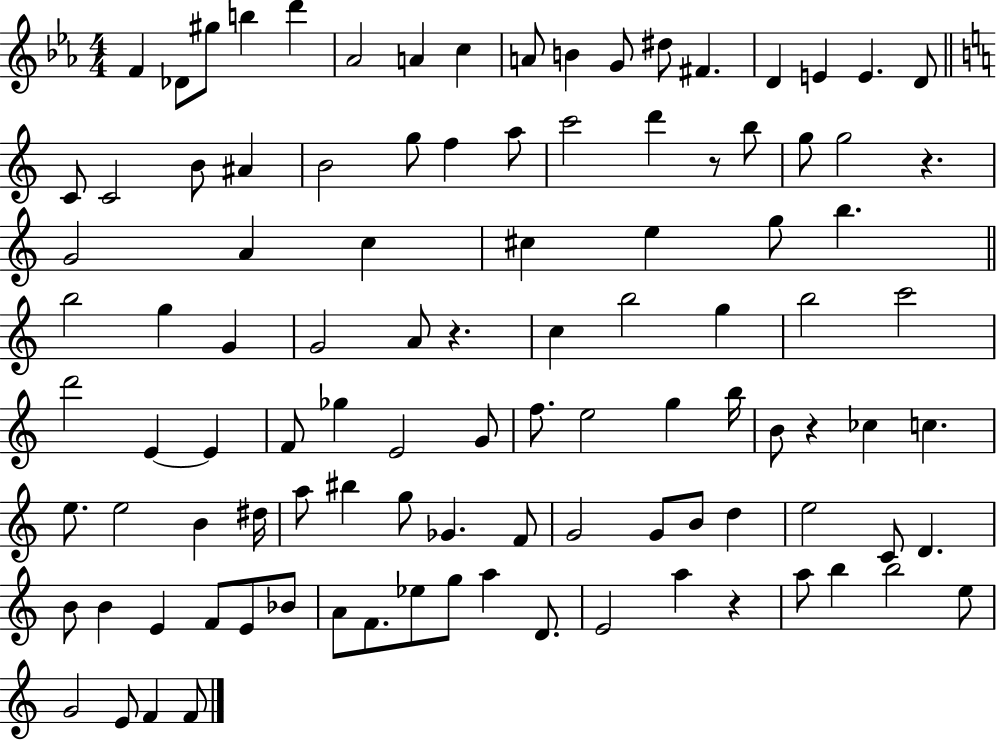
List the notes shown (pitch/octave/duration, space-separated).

F4/q Db4/e G#5/e B5/q D6/q Ab4/h A4/q C5/q A4/e B4/q G4/e D#5/e F#4/q. D4/q E4/q E4/q. D4/e C4/e C4/h B4/e A#4/q B4/h G5/e F5/q A5/e C6/h D6/q R/e B5/e G5/e G5/h R/q. G4/h A4/q C5/q C#5/q E5/q G5/e B5/q. B5/h G5/q G4/q G4/h A4/e R/q. C5/q B5/h G5/q B5/h C6/h D6/h E4/q E4/q F4/e Gb5/q E4/h G4/e F5/e. E5/h G5/q B5/s B4/e R/q Cb5/q C5/q. E5/e. E5/h B4/q D#5/s A5/e B#5/q G5/e Gb4/q. F4/e G4/h G4/e B4/e D5/q E5/h C4/e D4/q. B4/e B4/q E4/q F4/e E4/e Bb4/e A4/e F4/e. Eb5/e G5/e A5/q D4/e. E4/h A5/q R/q A5/e B5/q B5/h E5/e G4/h E4/e F4/q F4/e